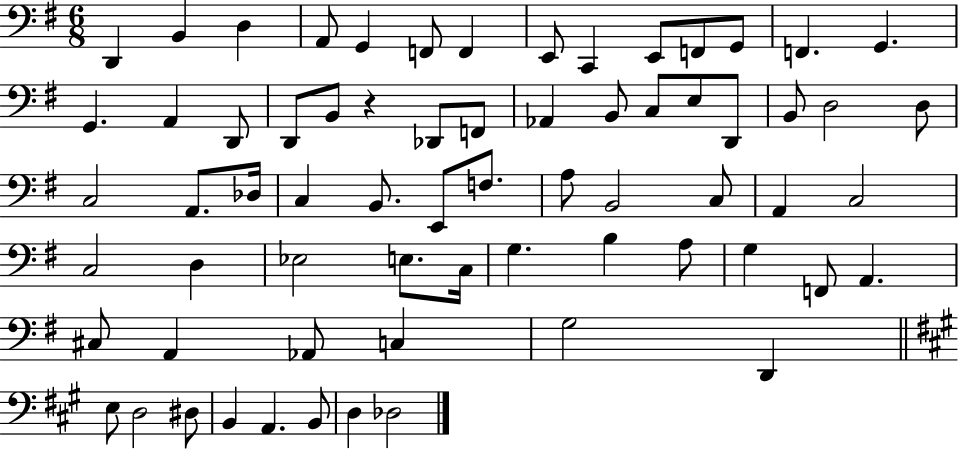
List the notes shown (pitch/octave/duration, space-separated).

D2/q B2/q D3/q A2/e G2/q F2/e F2/q E2/e C2/q E2/e F2/e G2/e F2/q. G2/q. G2/q. A2/q D2/e D2/e B2/e R/q Db2/e F2/e Ab2/q B2/e C3/e E3/e D2/e B2/e D3/h D3/e C3/h A2/e. Db3/s C3/q B2/e. E2/e F3/e. A3/e B2/h C3/e A2/q C3/h C3/h D3/q Eb3/h E3/e. C3/s G3/q. B3/q A3/e G3/q F2/e A2/q. C#3/e A2/q Ab2/e C3/q G3/h D2/q E3/e D3/h D#3/e B2/q A2/q. B2/e D3/q Db3/h